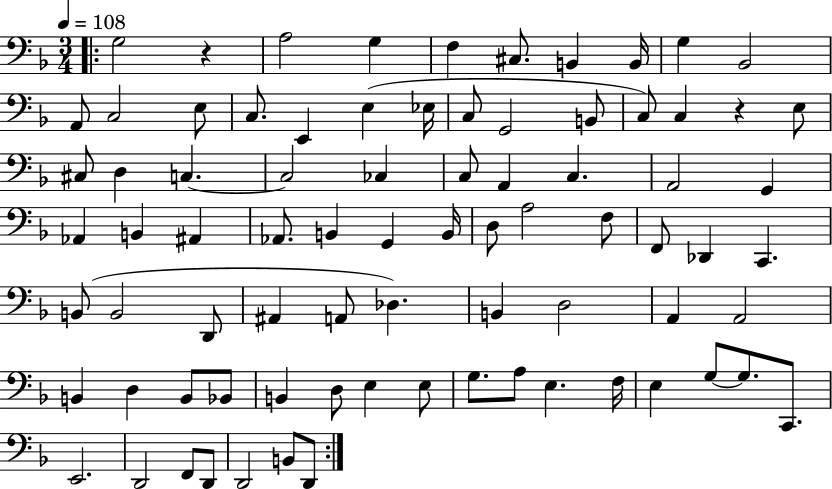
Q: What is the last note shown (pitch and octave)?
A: D2